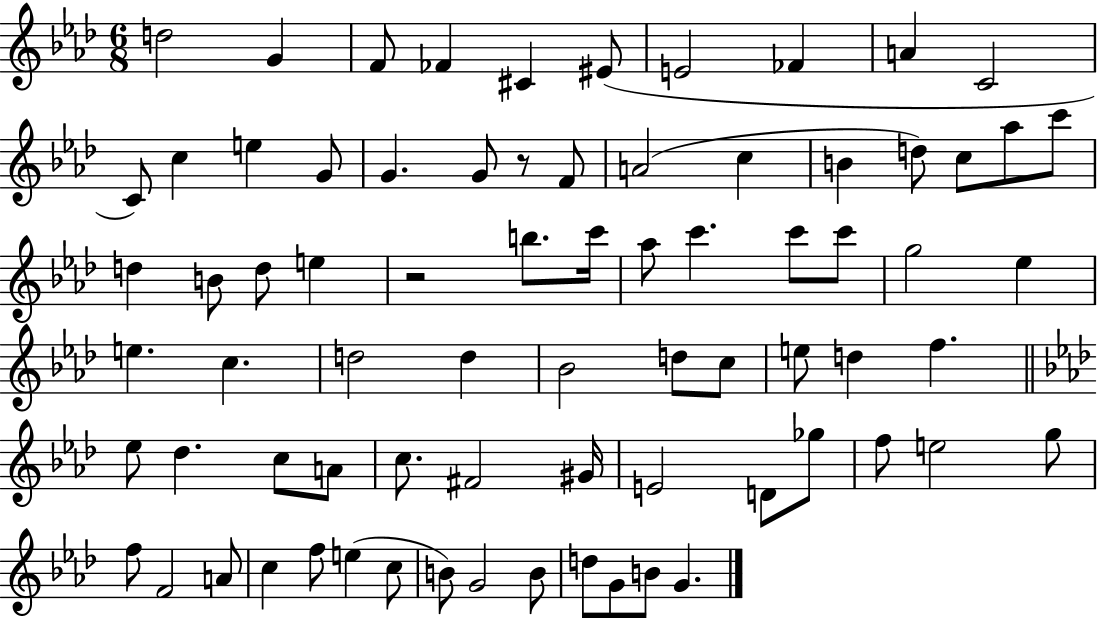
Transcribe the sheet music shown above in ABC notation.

X:1
T:
M:6/8
L:1/8
K:Ab
=d4 G2 | F _F2 ^C2 (^E | =E4 _F2 | =A2 C4 |
C) c2 =e2 G | G3 G z F | (=A4 c2 | =B2 =d) c a c' |
=d2 =B =d =e2 | z4 =b3/2 c'/2 | a c'3 c' c' | g4 e2 |
=e3 c3 | =d4 =d2 | B4 =d c | =e =d2 f3 ||
K:Fm
e d3 c =A | c3/2 ^F4 ^G/2 | =E4 =D _g | f =e4 g |
f F4 =A | c2 f (=e2 c | =B) G4 =B | =d G =B G3 |]